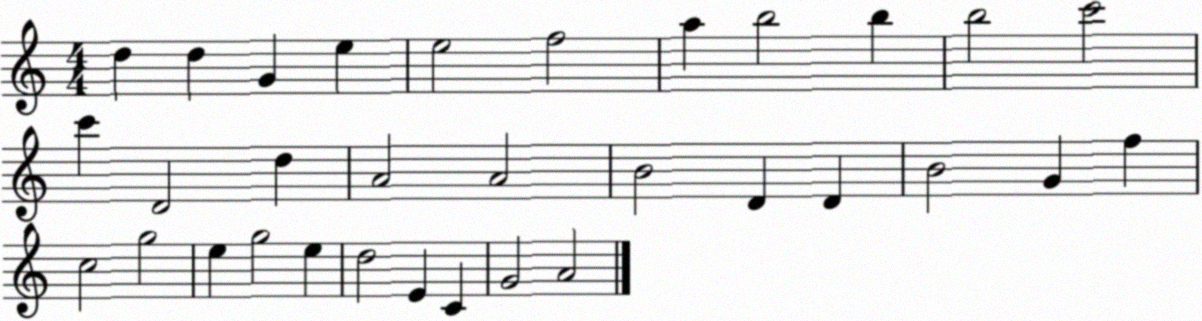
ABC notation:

X:1
T:
M:4/4
L:1/8
K:C
d2 d2 G2 e2 | e4 f4 | a2 b4 b2 | b4 c'4 |
c'2 D4 d2 | A4 A4 | B4 D2 D2 | B4 G2 f2 |
c4 g4 | e2 g4 e2 | d4 E2 C2 | G4 A4 |]